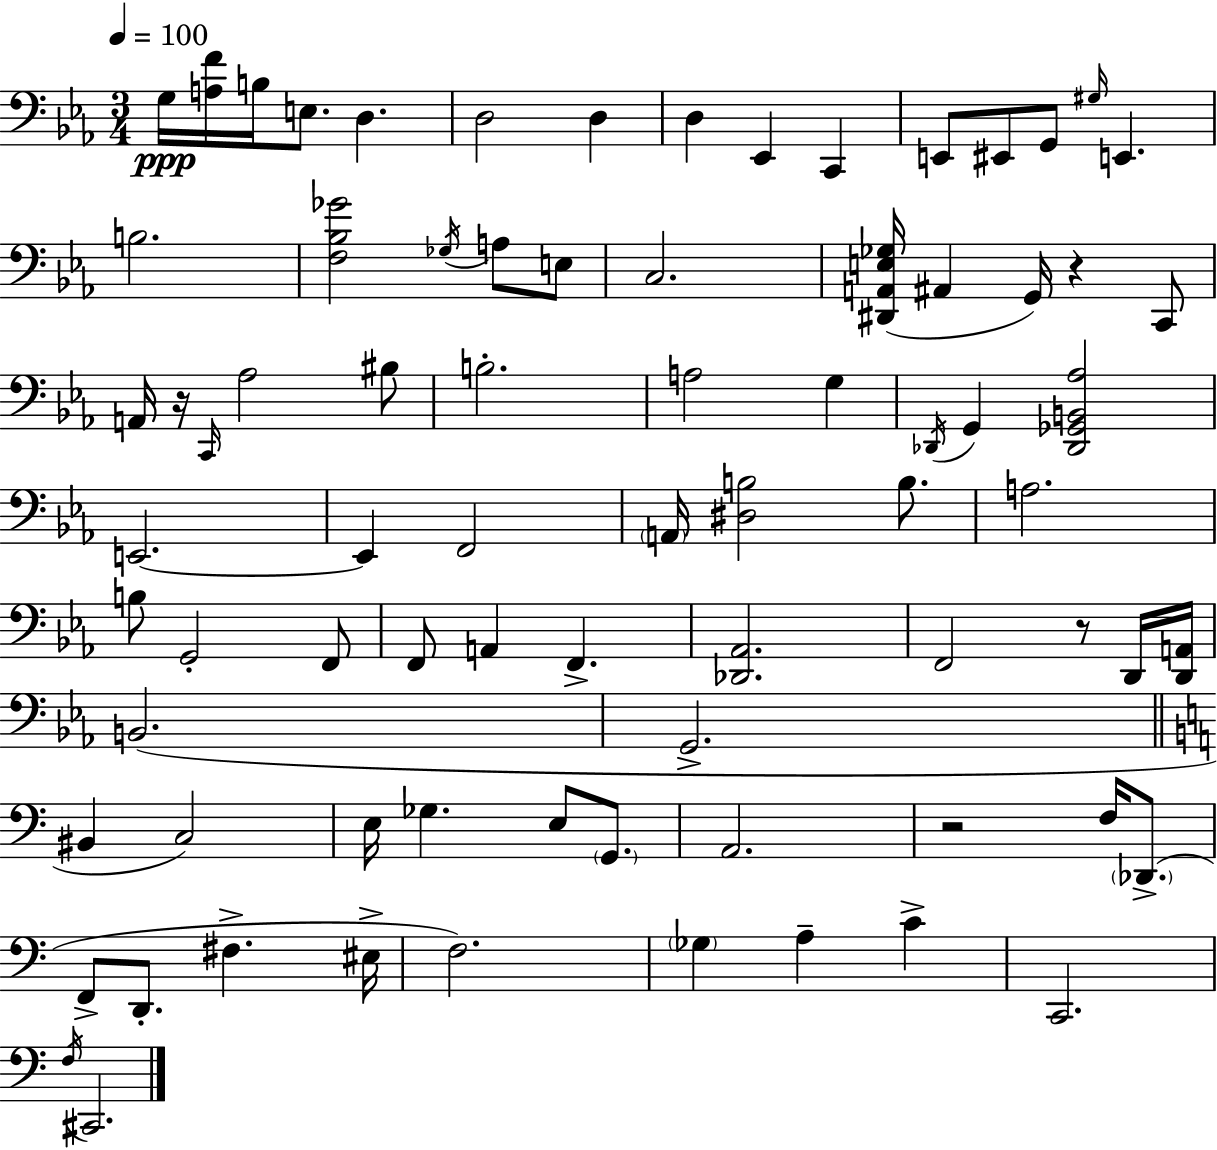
G3/s [A3,F4]/s B3/s E3/e. D3/q. D3/h D3/q D3/q Eb2/q C2/q E2/e E#2/e G2/e {G#3/s} E2/q. B3/h. [F3,Bb3,Gb4]/h {Gb3/s} A3/e E3/e C3/h. [D#2,A2,E3,Gb3]/s A#2/q G2/s R/q C2/e A2/s R/s {C2/s} Ab3/h B#3/e B3/h. A3/h G3/q {Db2/s} G2/q [Db2,Gb2,B2,Ab3]/h E2/h. E2/q F2/h A2/s [D#3,B3]/h B3/e. A3/h. B3/e G2/h F2/e F2/e A2/q F2/q. [Db2,Ab2]/h. F2/h R/e D2/s [D2,A2]/s B2/h. G2/h. B#2/q C3/h E3/s Gb3/q. E3/e G2/e. A2/h. R/h F3/s Db2/e. F2/e D2/e. F#3/q. E#3/s F3/h. Gb3/q A3/q C4/q C2/h. {F3/s} C#2/h.